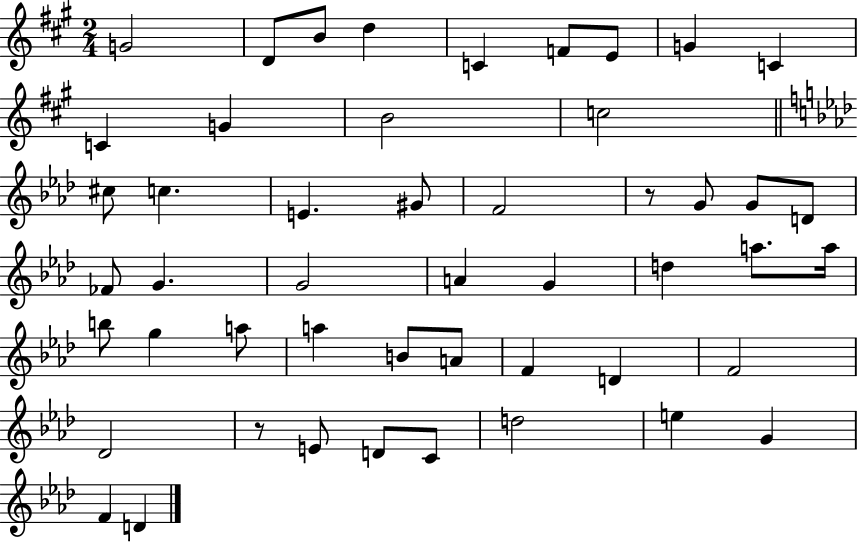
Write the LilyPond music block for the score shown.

{
  \clef treble
  \numericTimeSignature
  \time 2/4
  \key a \major
  g'2 | d'8 b'8 d''4 | c'4 f'8 e'8 | g'4 c'4 | \break c'4 g'4 | b'2 | c''2 | \bar "||" \break \key f \minor cis''8 c''4. | e'4. gis'8 | f'2 | r8 g'8 g'8 d'8 | \break fes'8 g'4. | g'2 | a'4 g'4 | d''4 a''8. a''16 | \break b''8 g''4 a''8 | a''4 b'8 a'8 | f'4 d'4 | f'2 | \break des'2 | r8 e'8 d'8 c'8 | d''2 | e''4 g'4 | \break f'4 d'4 | \bar "|."
}